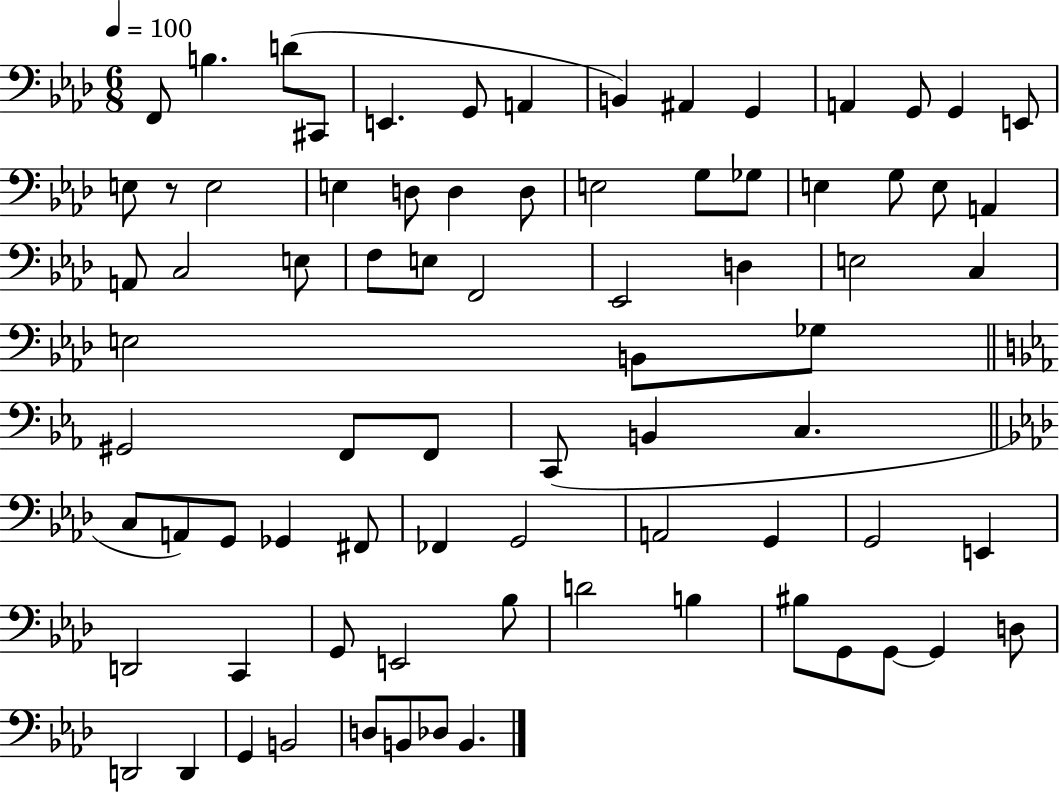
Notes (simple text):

F2/e B3/q. D4/e C#2/e E2/q. G2/e A2/q B2/q A#2/q G2/q A2/q G2/e G2/q E2/e E3/e R/e E3/h E3/q D3/e D3/q D3/e E3/h G3/e Gb3/e E3/q G3/e E3/e A2/q A2/e C3/h E3/e F3/e E3/e F2/h Eb2/h D3/q E3/h C3/q E3/h B2/e Gb3/e G#2/h F2/e F2/e C2/e B2/q C3/q. C3/e A2/e G2/e Gb2/q F#2/e Fb2/q G2/h A2/h G2/q G2/h E2/q D2/h C2/q G2/e E2/h Bb3/e D4/h B3/q B#3/e G2/e G2/e G2/q D3/e D2/h D2/q G2/q B2/h D3/e B2/e Db3/e B2/q.